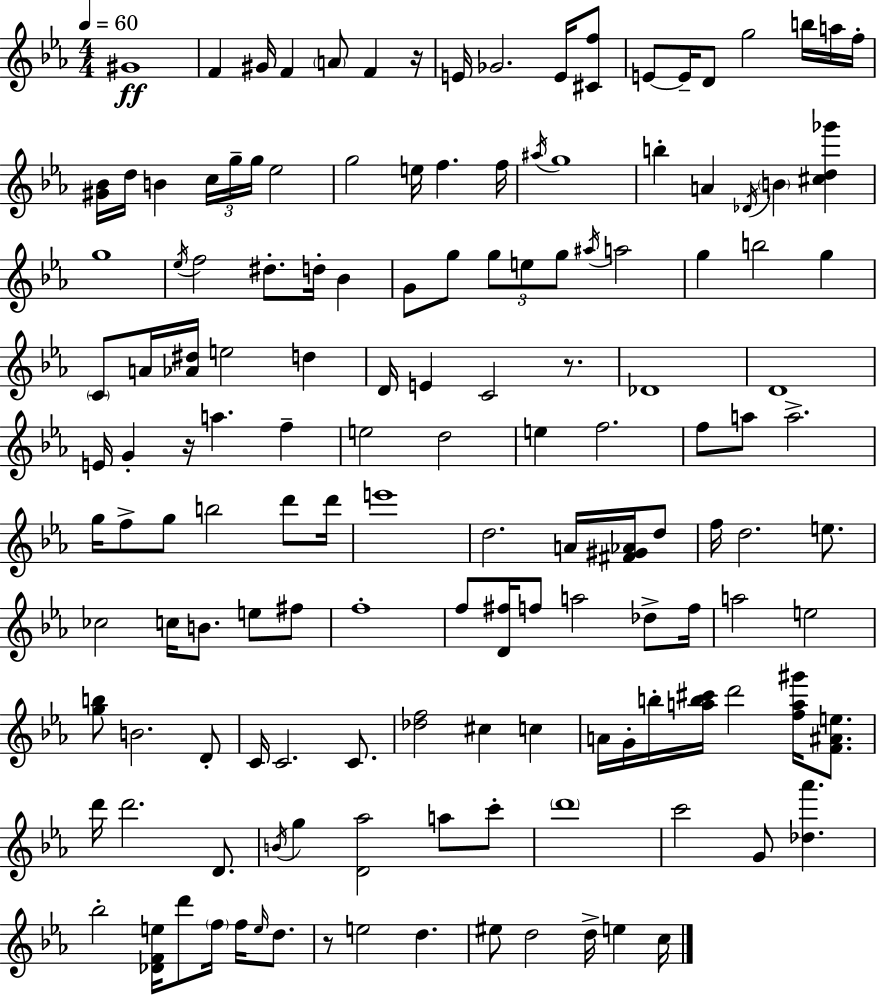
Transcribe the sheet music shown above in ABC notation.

X:1
T:
M:4/4
L:1/8
Q:1/4=60
K:Cm
!ff!^G8 | F2 ^G/2 F2 =A F2 z/2 | =E/2 _G6 =E/2 [^Cf] | =E- !tenuto!=E/2 D g4 =b/2 =a/2 .f/2 |
[^GB]/2 d/2 =B2 (3c/2 !tenuto!=g/2 =g/2 e4 | g4 =e/2 f3 f/2 | {/^a/2} g8 | .=b2 =A2 {/_D/2} =B2 [^c=d_g']2 |
g8 | {/e/2} f4 .^d3/2 .=d/2 B2 | G g (3g =e g {/^a/2} =a4 | g2 =b4 g2 |
C =A/2 [_A^d]/2 =e4 =d2 | D/2 =E2 C4 z3/2 | _D8 | D8 |
=E/2 .G2 z/2 =a3 !tenuto!f2 | =e4 d4 | =e2 f6 | f =a !accent!=a6 |
g/2 !accent!f g =b4 d' d'/2 | =e'8 | d6 =A/2 [^F^G_A]/2 d | f/2 d6 =e3/2 |
_c4 =c/2 =B3/2 =e ^f | .f8 | f [D^f]/2 =f =a4 !accent!_d =f/2 | =a4 =e4 |
[g=b] =B6 .D | C/2 C6 C3/2 | [_df]4 ^c2 =c2 | =A/2 .G/2 .=b/2 [=a=b^c']/2 d'4 [f=a^g']/2 [F^A=e]3/2 |
d'/2 d'6 D3/2 | {/=B/2} g2 [Da]4 =a .c' | d'8 | c'4 G [_da']3 |
.b4 [_DF=e]/2 =d' f/2 f/2 {=e/2} =d3/2 | z =e4 d3 | ^e d4 !accent!d/2 =e2 c/2 |]